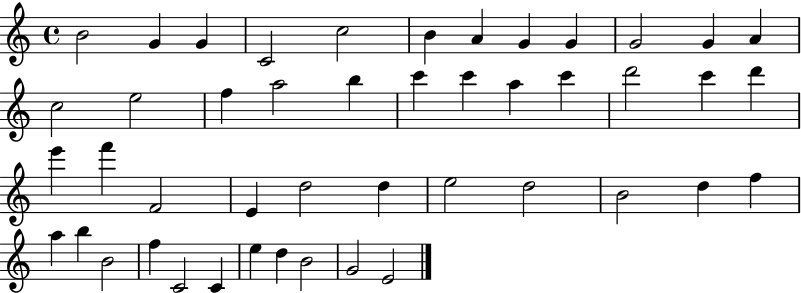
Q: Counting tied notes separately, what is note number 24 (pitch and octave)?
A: D6